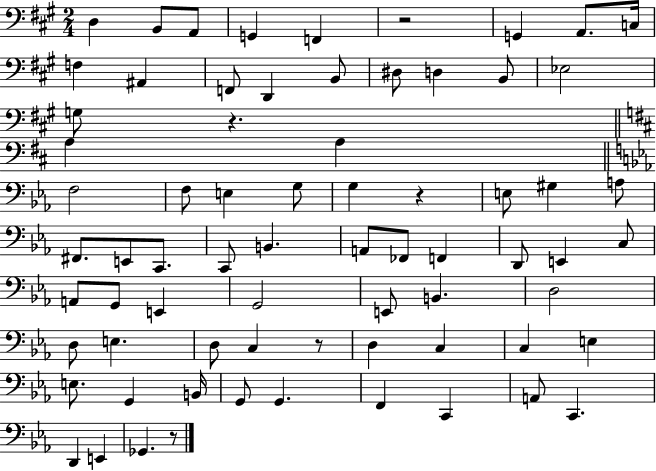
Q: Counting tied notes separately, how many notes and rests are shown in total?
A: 71